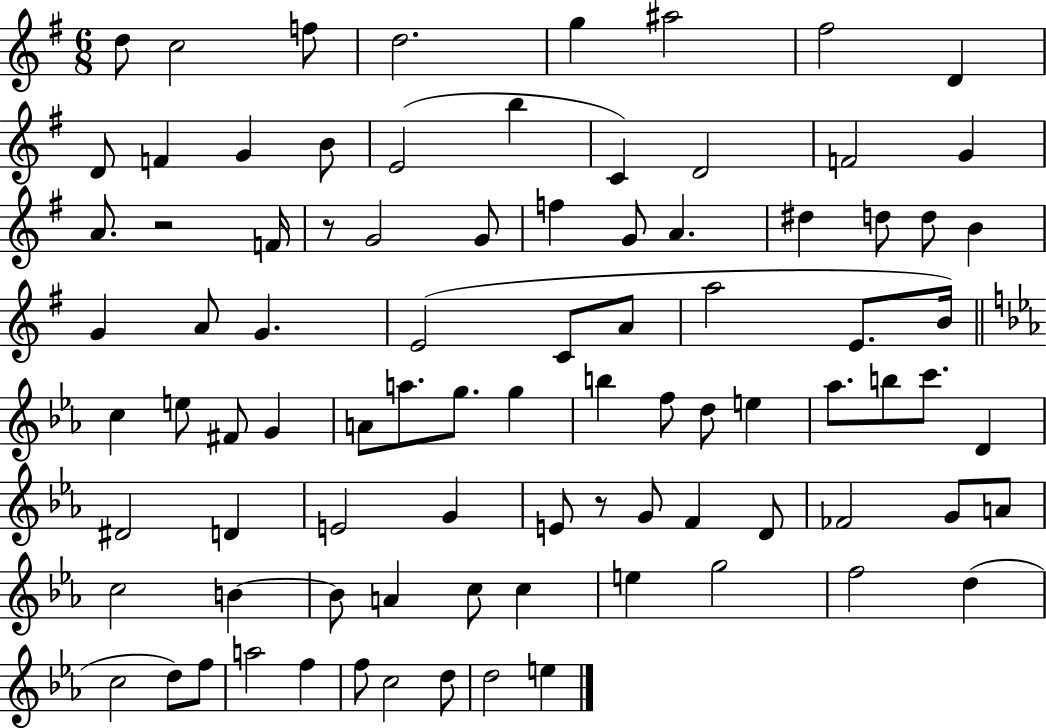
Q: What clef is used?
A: treble